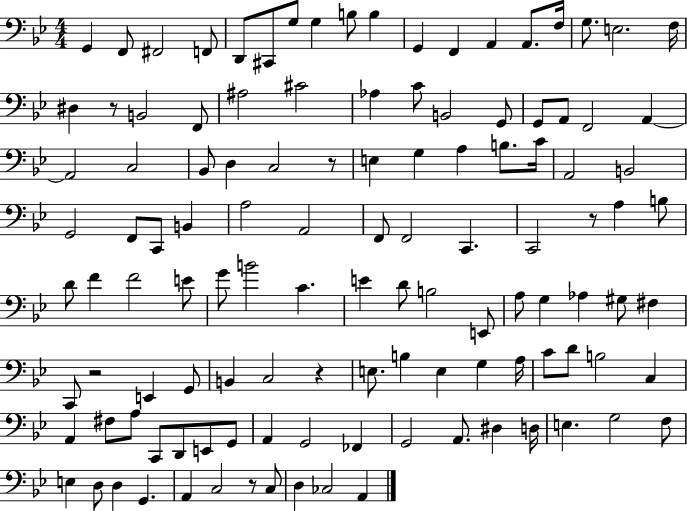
{
  \clef bass
  \numericTimeSignature
  \time 4/4
  \key bes \major
  g,4 f,8 fis,2 f,8 | d,8 cis,8 g8 g4 b8 b4 | g,4 f,4 a,4 a,8. f16 | g8. e2. f16 | \break dis4 r8 b,2 f,8 | ais2 cis'2 | aes4 c'8 b,2 g,8 | g,8 a,8 f,2 a,4~ | \break a,2 c2 | bes,8 d4 c2 r8 | e4 g4 a4 b8. c'16 | a,2 b,2 | \break g,2 f,8 c,8 b,4 | a2 a,2 | f,8 f,2 c,4. | c,2 r8 a4 b8 | \break d'8 f'4 f'2 e'8 | g'8 b'2 c'4. | e'4 d'8 b2 e,8 | a8 g4 aes4 gis8 fis4 | \break c,8 r2 e,4 g,8 | b,4 c2 r4 | e8. b4 e4 g4 a16 | c'8 d'8 b2 c4 | \break a,4 fis8 a8 c,8 d,8 e,8 g,8 | a,4 g,2 fes,4 | g,2 a,8. dis4 d16 | e4. g2 f8 | \break e4 d8 d4 g,4. | a,4 c2 r8 c8 | d4 ces2 a,4 | \bar "|."
}